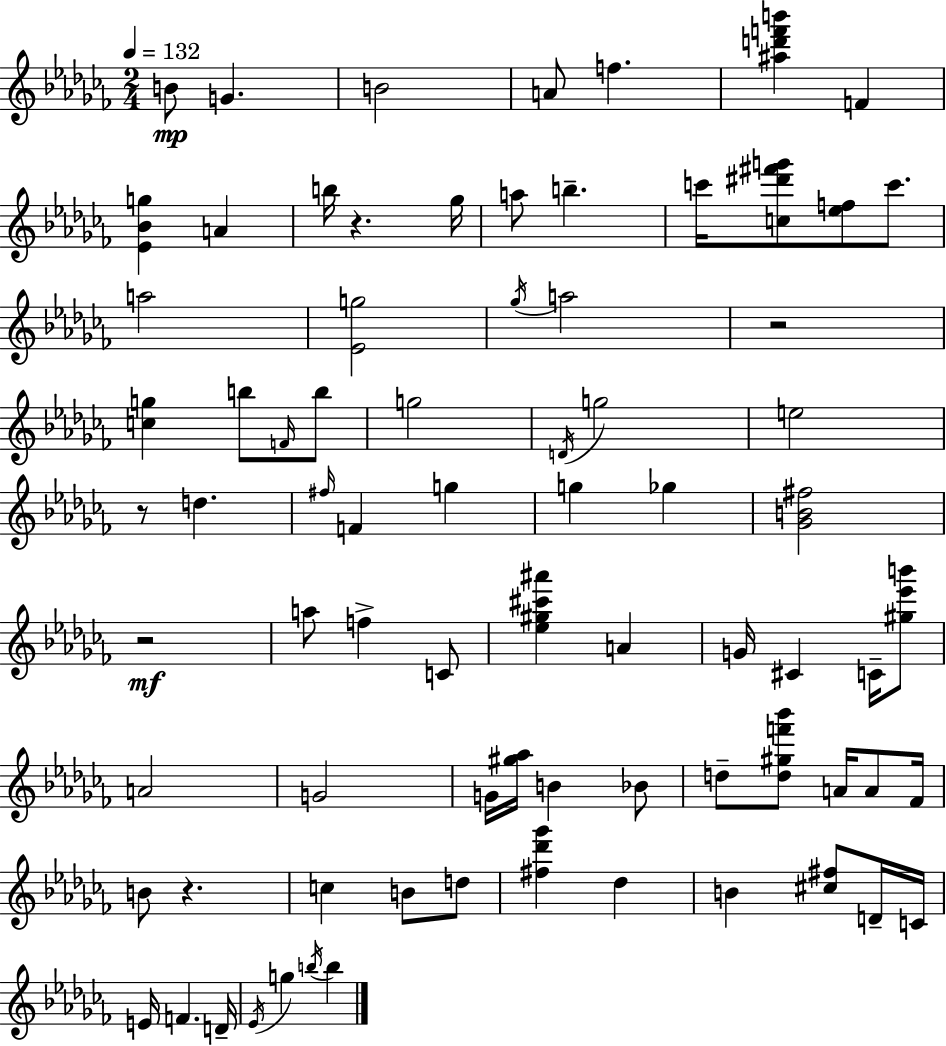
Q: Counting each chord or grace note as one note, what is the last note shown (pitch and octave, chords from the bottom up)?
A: B5